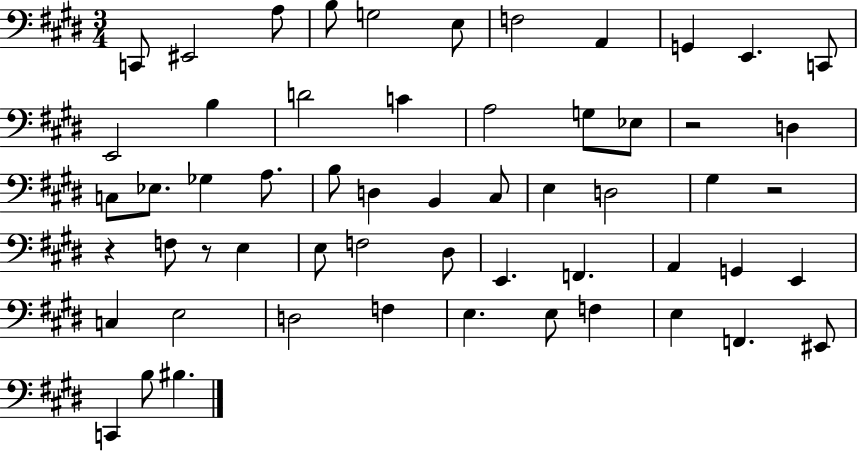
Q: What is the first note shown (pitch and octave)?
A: C2